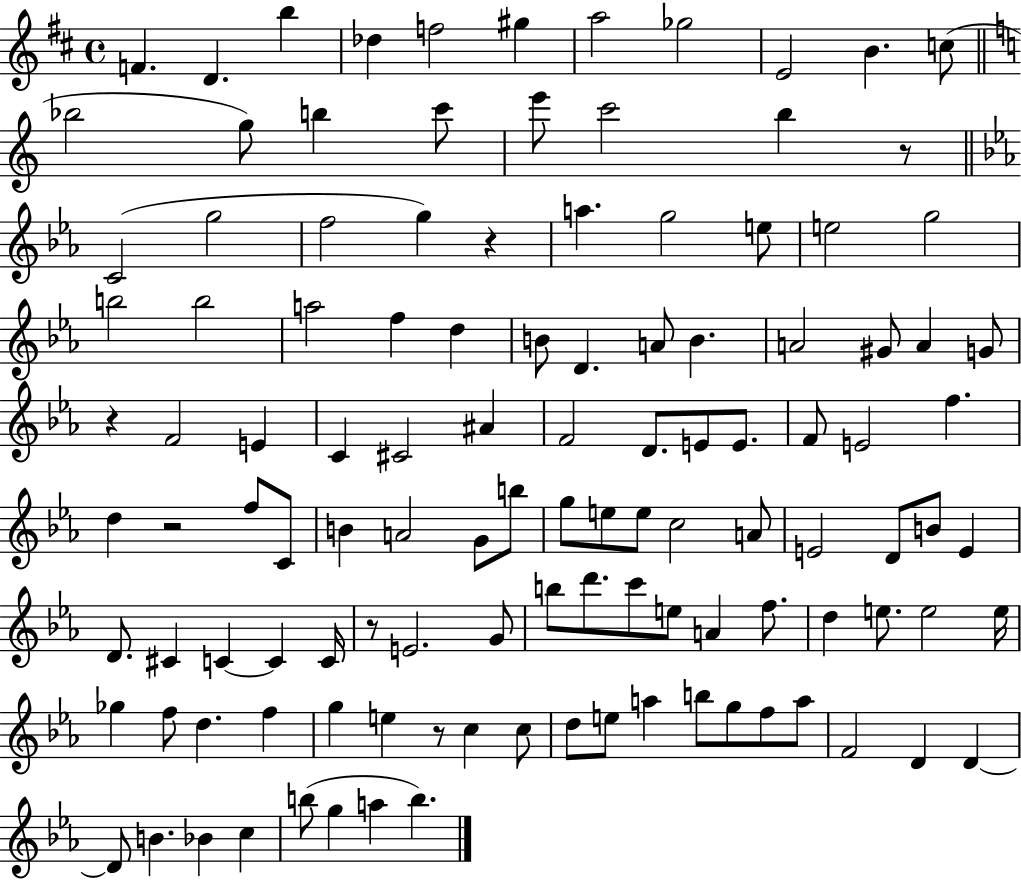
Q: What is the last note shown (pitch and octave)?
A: B5